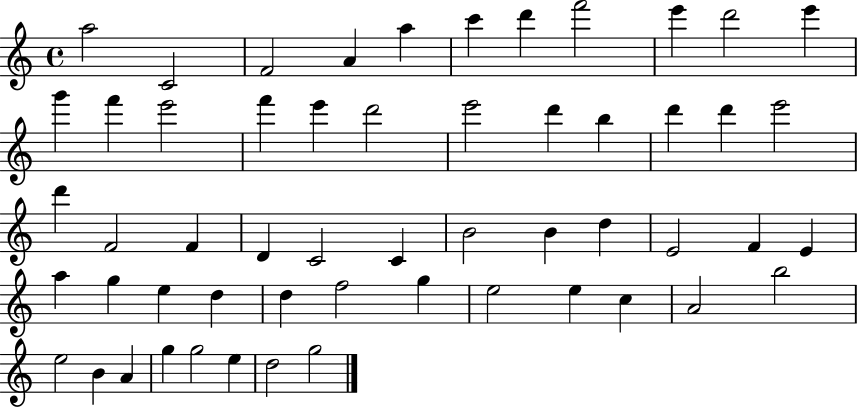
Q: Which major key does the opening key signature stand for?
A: C major